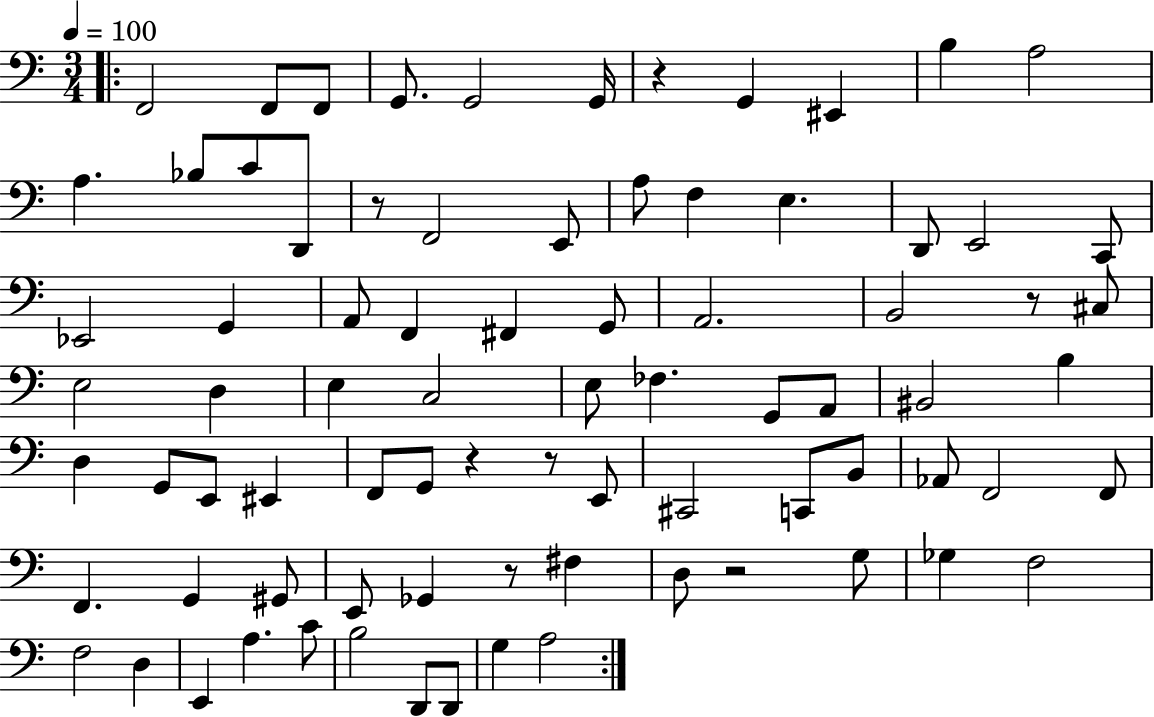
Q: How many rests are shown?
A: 7